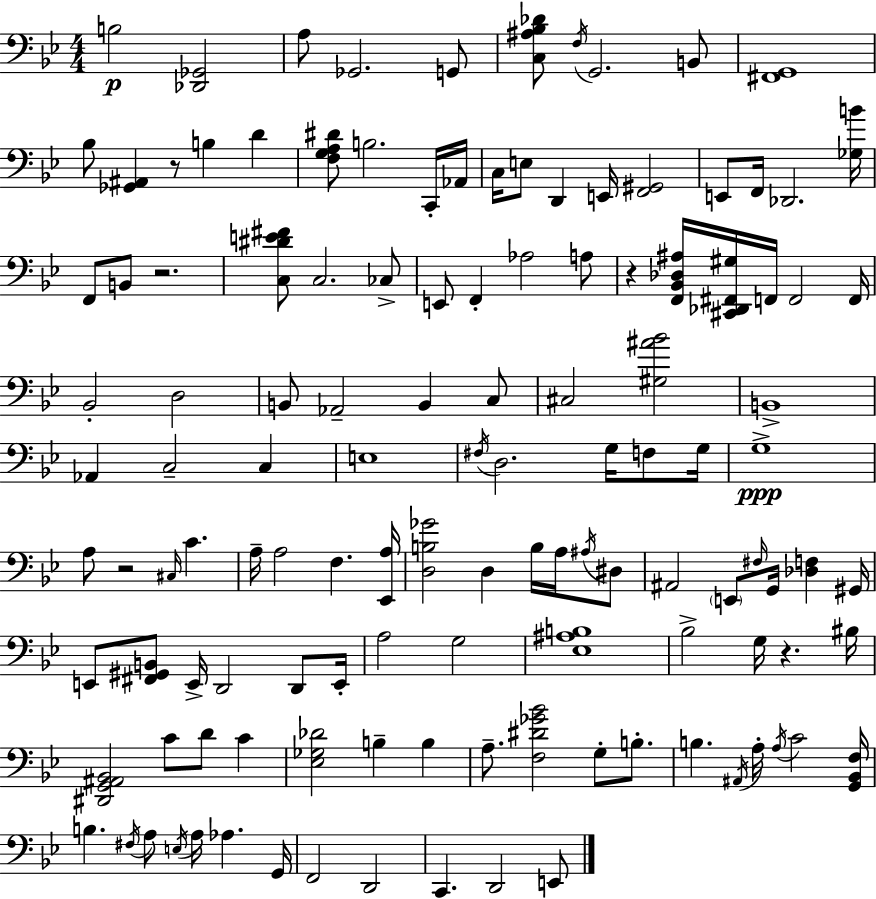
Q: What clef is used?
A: bass